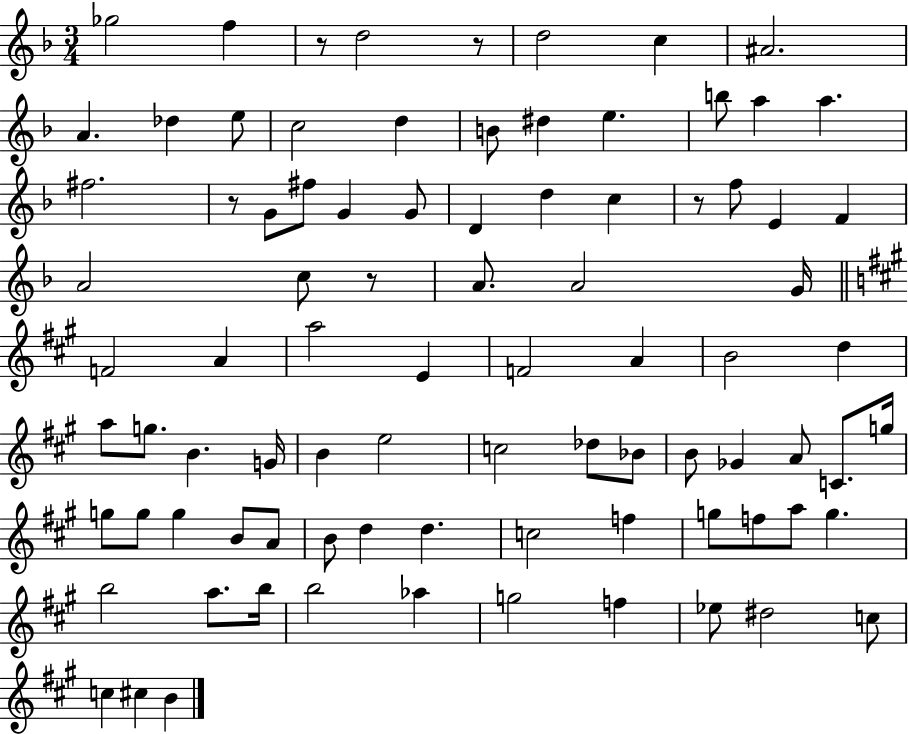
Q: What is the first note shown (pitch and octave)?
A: Gb5